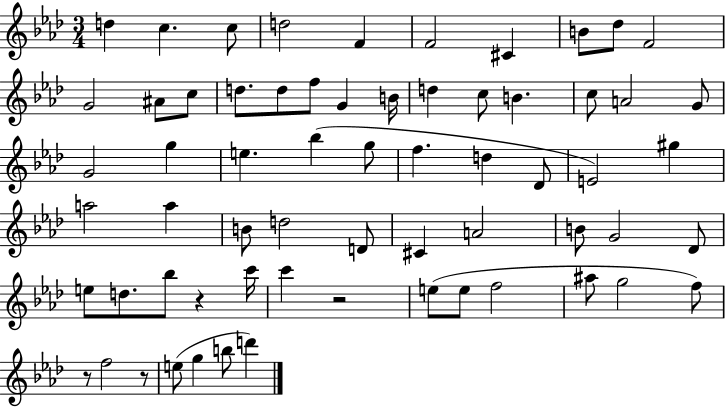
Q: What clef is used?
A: treble